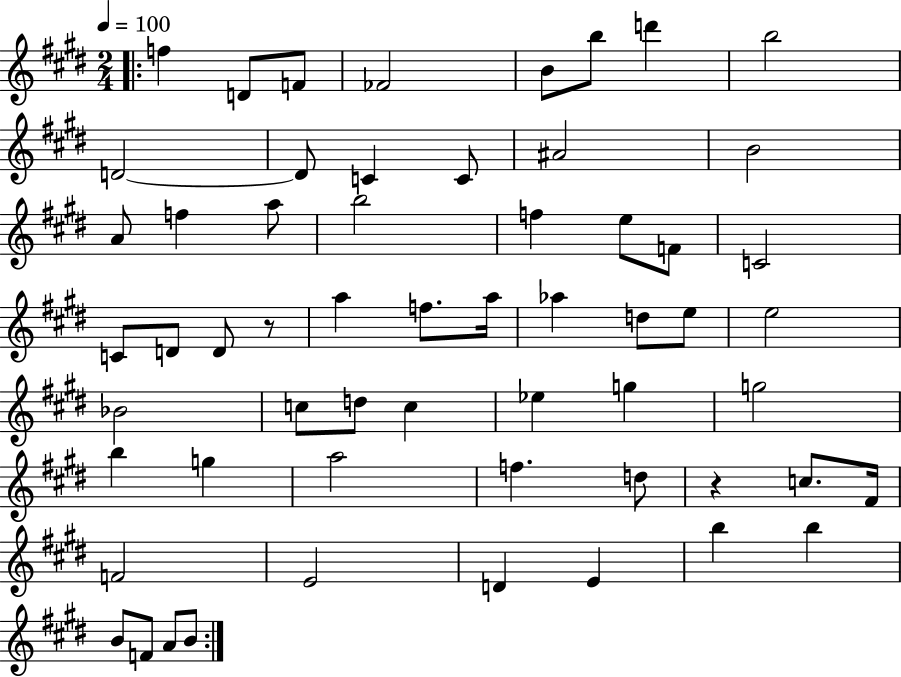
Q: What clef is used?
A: treble